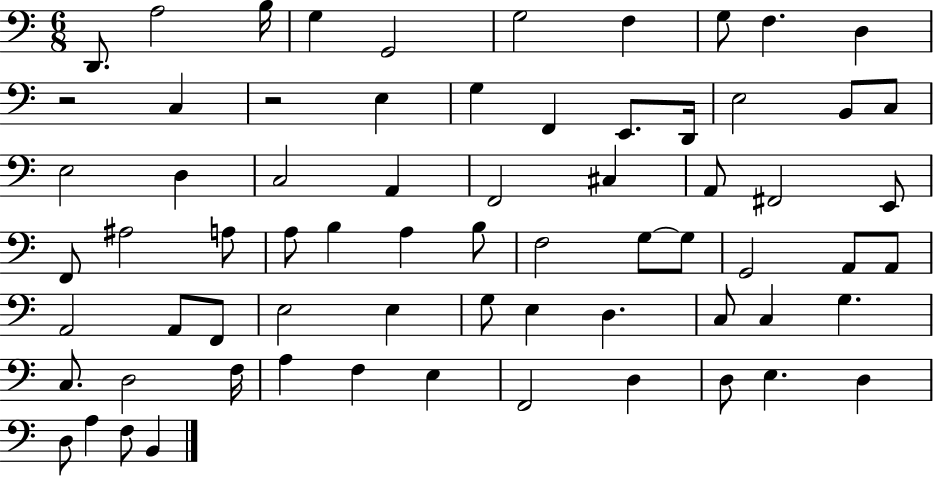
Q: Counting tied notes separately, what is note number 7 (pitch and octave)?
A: F3